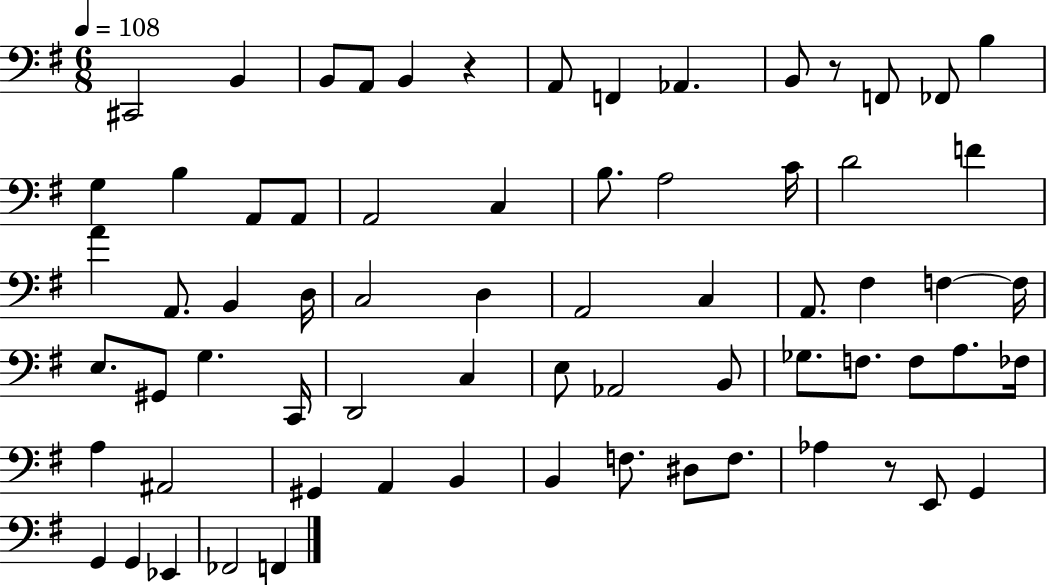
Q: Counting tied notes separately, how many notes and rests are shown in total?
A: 69